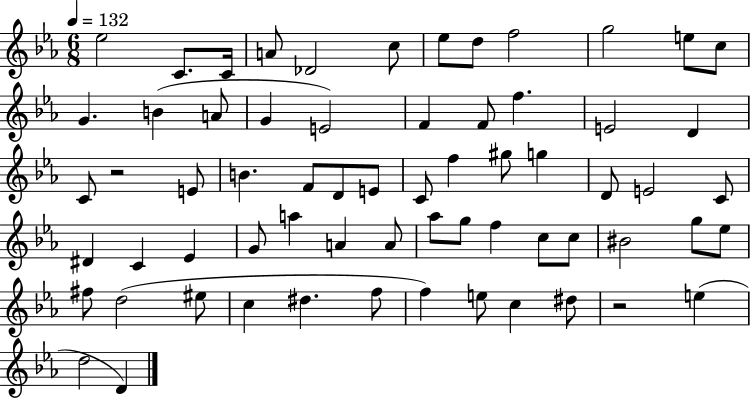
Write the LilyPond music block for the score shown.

{
  \clef treble
  \numericTimeSignature
  \time 6/8
  \key ees \major
  \tempo 4 = 132
  ees''2 c'8. c'16 | a'8 des'2 c''8 | ees''8 d''8 f''2 | g''2 e''8 c''8 | \break g'4. b'4( a'8 | g'4 e'2) | f'4 f'8 f''4. | e'2 d'4 | \break c'8 r2 e'8 | b'4. f'8 d'8 e'8 | c'8 f''4 gis''8 g''4 | d'8 e'2 c'8 | \break dis'4 c'4 ees'4 | g'8 a''4 a'4 a'8 | aes''8 g''8 f''4 c''8 c''8 | bis'2 g''8 ees''8 | \break fis''8 d''2( eis''8 | c''4 dis''4. f''8 | f''4) e''8 c''4 dis''8 | r2 e''4( | \break d''2 d'4) | \bar "|."
}